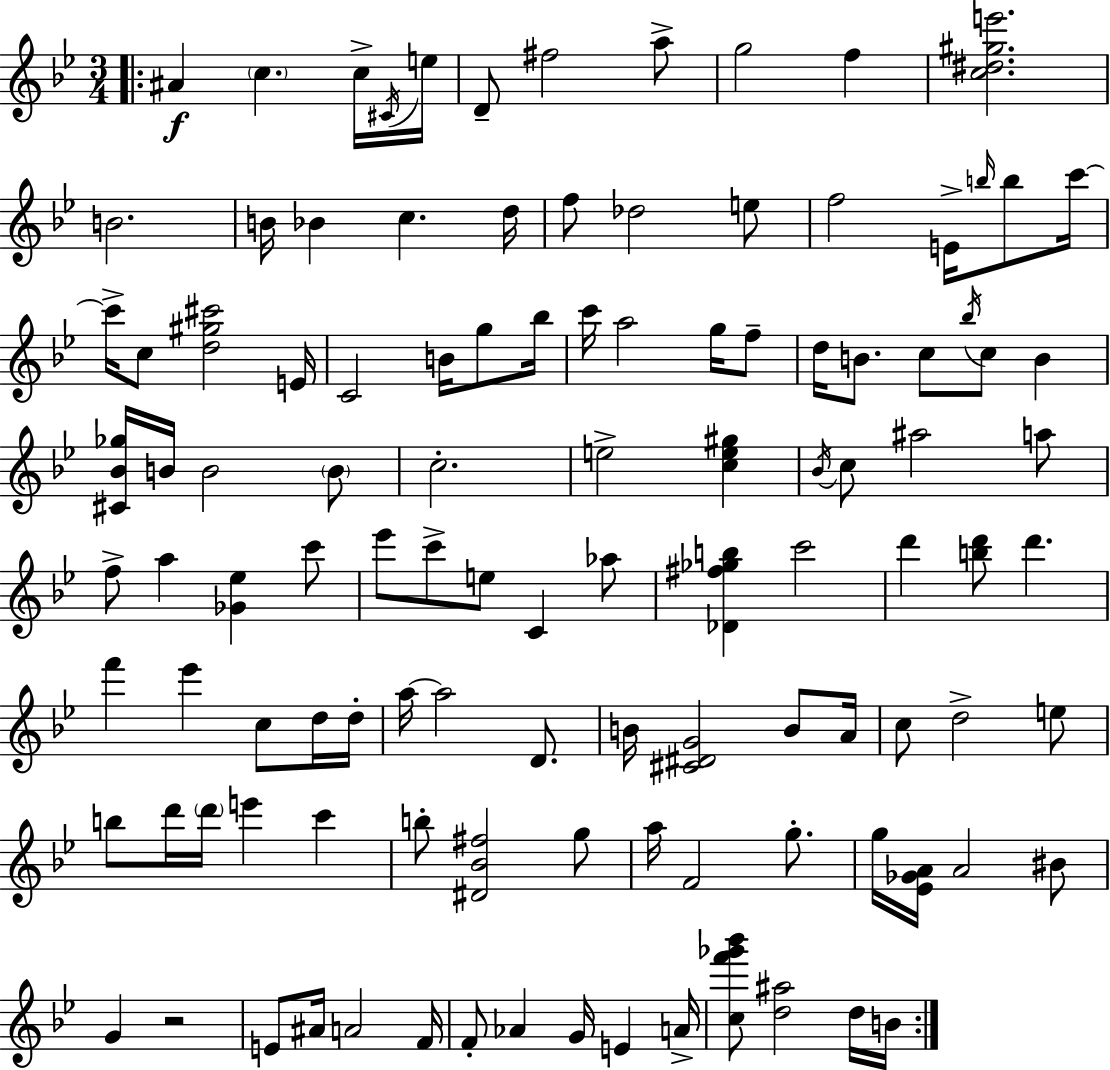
{
  \clef treble
  \numericTimeSignature
  \time 3/4
  \key bes \major
  \repeat volta 2 { \bar ".|:" ais'4\f \parenthesize c''4. c''16-> \acciaccatura { cis'16 } e''16 | d'8-- fis''2 a''8-> | g''2 f''4 | <c'' dis'' gis'' e'''>2. | \break b'2. | b'16 bes'4 c''4. d''16 | f''8 des''2 e''8 | f''2 e'16-> \grace { b''16 } b''8 c'''16~ | \break c'''16-> c''8 <d'' gis'' cis'''>2 e'16 | c'2 b'16 g''8 bes''16 | c'''16 a''2 g''16 f''8-- | d''16 b'8. c''8 \acciaccatura { bes''16 } c''8 b'4 | \break <cis' bes' ges''>16 b'16 b'2 \parenthesize b'8 | c''2.-. | e''2-> <c'' e'' gis''>4 | \acciaccatura { bes'16 } c''8 ais''2 a''8 | \break f''8-> a''4 <ges' ees''>4 c'''8 | ees'''8 c'''8-> e''8 c'4 aes''8 | <des' fis'' ges'' b''>4 c'''2 | d'''4 <b'' d'''>8 d'''4. | \break f'''4 ees'''4 c''8 d''16 d''16-. | a''16~ a''2 d'8. | b'16 <cis' dis' g'>2 b'8 a'16 | c''8 d''2-> e''8 | \break b''8 d'''16 \parenthesize d'''16 e'''4 c'''4 | b''8-. <dis' bes' fis''>2 g''8 | a''16 f'2 g''8.-. | g''16 <ees' ges' a'>16 a'2 bis'8 | \break g'4 r2 | e'8 ais'16 a'2 f'16 | f'8-. aes'4 g'16 e'4 a'16-> | <c'' f''' ges''' bes'''>8 <d'' ais''>2 d''16 b'16 | \break }
}